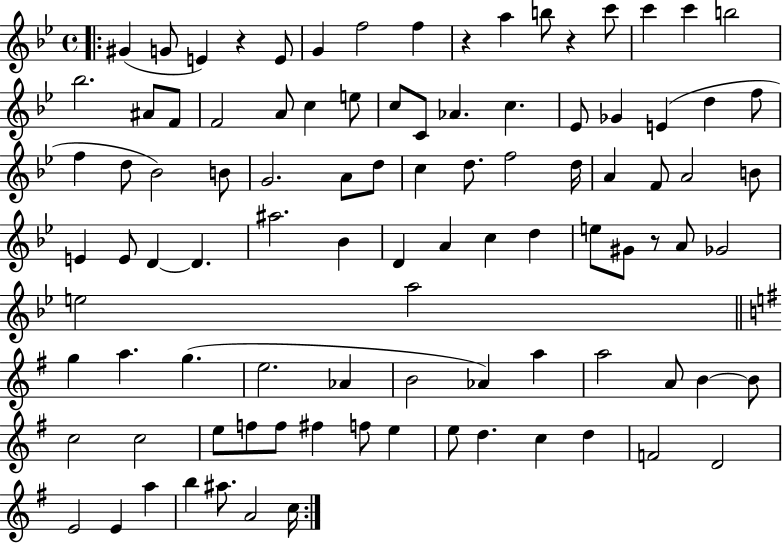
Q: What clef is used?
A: treble